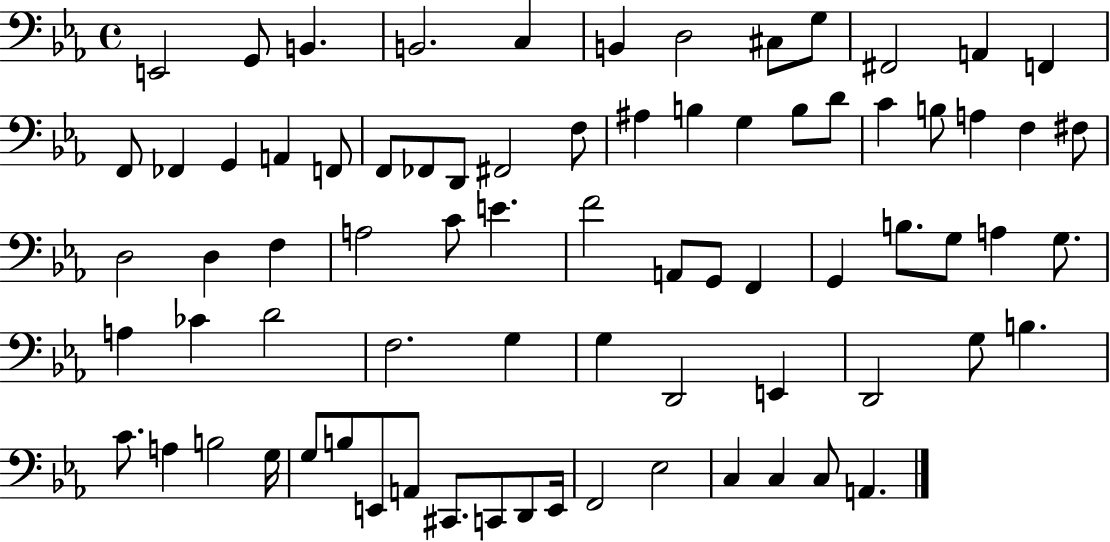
E2/h G2/e B2/q. B2/h. C3/q B2/q D3/h C#3/e G3/e F#2/h A2/q F2/q F2/e Fb2/q G2/q A2/q F2/e F2/e Fb2/e D2/e F#2/h F3/e A#3/q B3/q G3/q B3/e D4/e C4/q B3/e A3/q F3/q F#3/e D3/h D3/q F3/q A3/h C4/e E4/q. F4/h A2/e G2/e F2/q G2/q B3/e. G3/e A3/q G3/e. A3/q Cb4/q D4/h F3/h. G3/q G3/q D2/h E2/q D2/h G3/e B3/q. C4/e. A3/q B3/h G3/s G3/e B3/e E2/e A2/e C#2/e. C2/e D2/e E2/s F2/h Eb3/h C3/q C3/q C3/e A2/q.